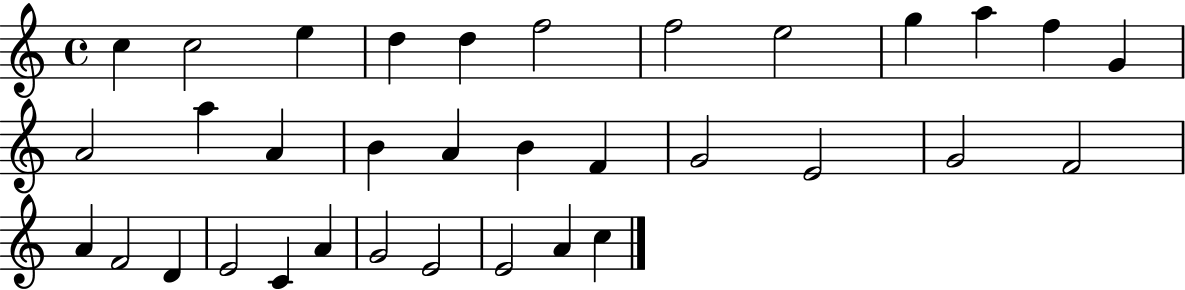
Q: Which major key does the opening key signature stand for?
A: C major